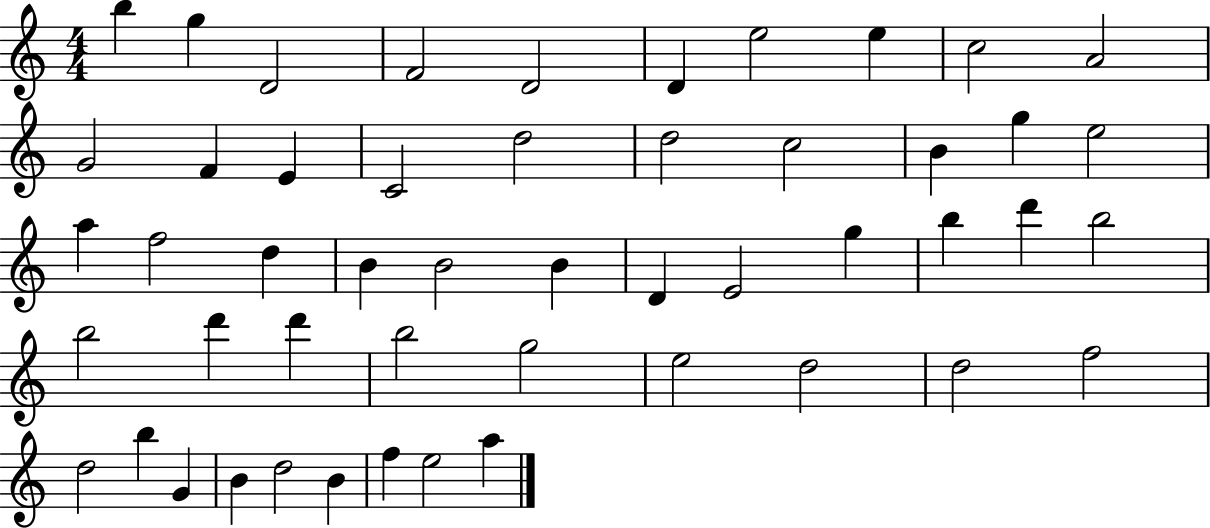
B5/q G5/q D4/h F4/h D4/h D4/q E5/h E5/q C5/h A4/h G4/h F4/q E4/q C4/h D5/h D5/h C5/h B4/q G5/q E5/h A5/q F5/h D5/q B4/q B4/h B4/q D4/q E4/h G5/q B5/q D6/q B5/h B5/h D6/q D6/q B5/h G5/h E5/h D5/h D5/h F5/h D5/h B5/q G4/q B4/q D5/h B4/q F5/q E5/h A5/q